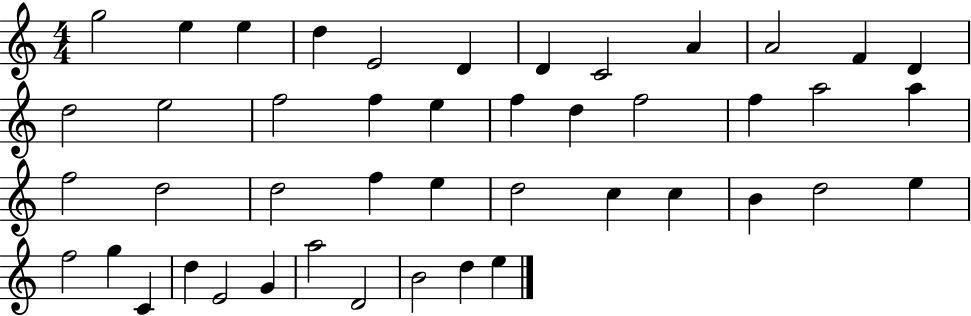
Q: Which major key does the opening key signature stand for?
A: C major